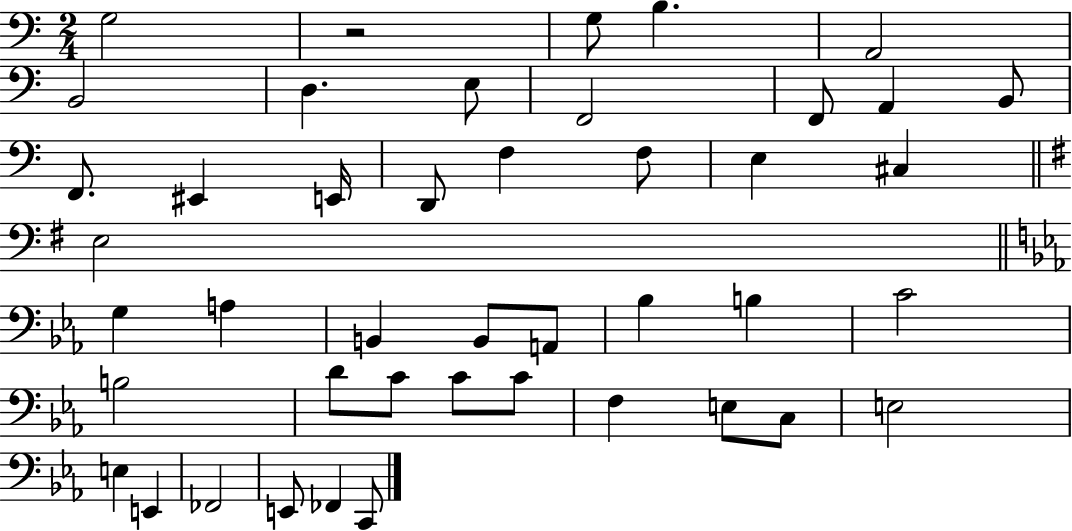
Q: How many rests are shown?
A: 1